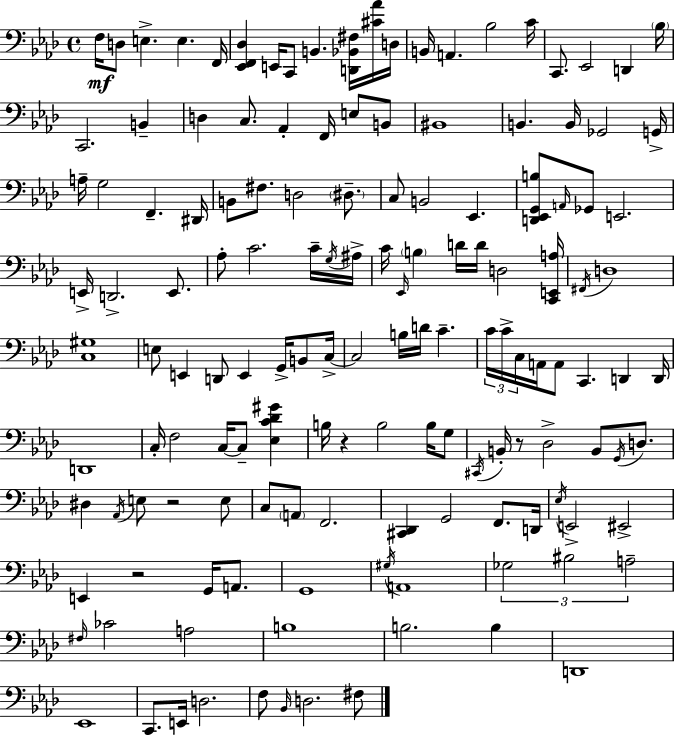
X:1
T:
M:C
L:1/8
K:Ab clef=bass
!mf!F,/2 =D, !accent!=E,3 =E,3 F,,/2 | [E,,F,,D,]2 =E,,/2 C,, =B,,3 [=D,,_B,,^F,]/2 [^CA]/2 =D,/2 | =B,,/2 =A,,3 _B,4 C/2 | C,,3/2 E,,4 =D,,2 B,/2 |
C,,6 !tenuto!=B,,2 | =D,2 C,3/2 .A,,2 F,,/2 =E, =B,, | ^B,,8 | =B,,3 =B,,/2 _G,,4 !accent!=G,,/2 |
!tenuto!=A,/2 G,4 !tenuto!F,,3 ^D,,/2 | =B,, ^F,3/2 =D,4 !tenuto!^D,3/2 | C, =B,,4 E,,3 | [=D,,E,,G,,=B,] {=A,,/2} _G,, =E,,6 |
!accent!=E,,/2 !accent!=D,,6 =E,,3/2 | .A, C6 !tenuto!C/2 {/G,/2} !accent!^A,/2 | C/2 {E,,/2} =B,2 =D/2 =D/2 =D,4 [C,,=E,,=A,]/2 | {/^F,,/2} =D,8 |
[C,^G,]8 | =E, =E,,2 =D,, =E,,2 !accent!G,,/2 =B,, !accent!C,/2- | C,4 =B,/2 =D/2 !tenuto!C3 | (3C/2 !accent!C/2 C,/2 =A,,/2 =A,, C,,3 =D,,2 =D,,/2 |
=D,,8 | .C,/2 F,4 C,/2- !tenuto!C, [E,CD^G]2 | =B,/2 z2 =B,4 =B,/2 G, | {/^C,,/2} .=B,,/2 z !accent!D,4 =B,, {/G,,/2} =D,3/2 |
^D,2 {/A,,/2} =E, z4 =E, | C, =A,, F,,6 | [^C,,D,,]2 G,,4 F,,3/2 =D,,/2 | {/E,/2} !accent!=E,,4 !accent!^E,,4 |
=E,,2 z4 G,,/2 =A,,3/2 | G,,8 | {/^G,/2} =A,,8 | (3_G,4 ^B,4 !tenuto!=A,4 |
{^F,/2} _C4 =A,4 | =B,8 | =B,6 =B,2 | =D,,8 |
E,,8 | C,,3/2 =E,,/2 =D,6 | F, {B,,/2} =D,6 ^F, |]